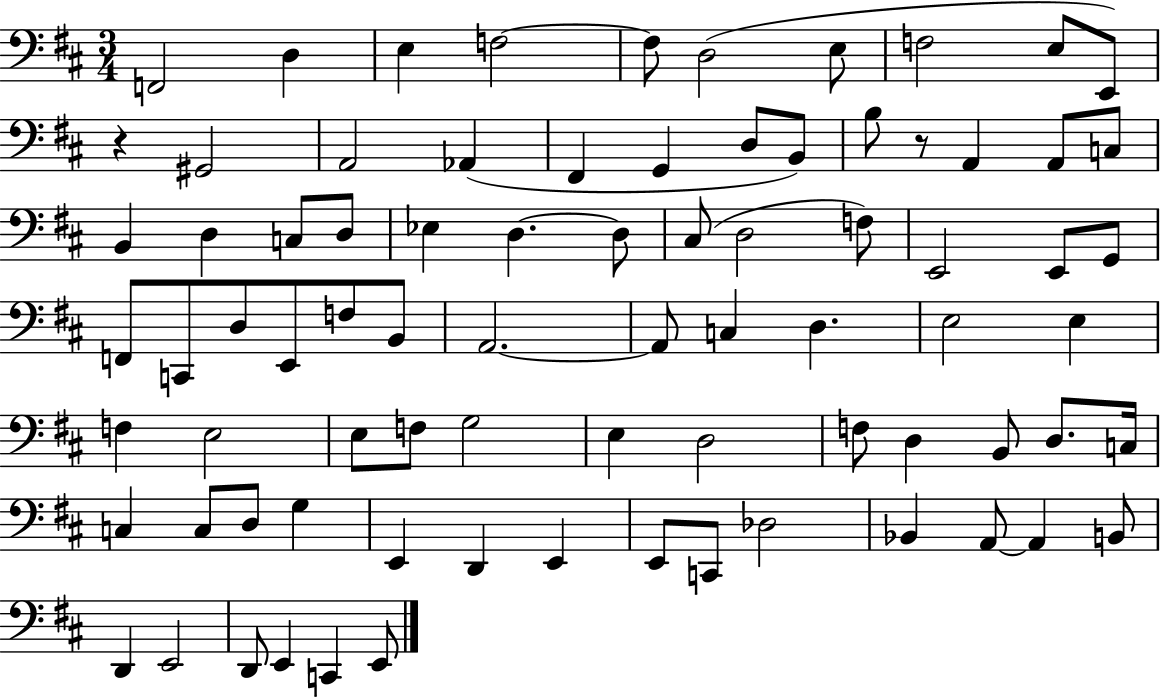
X:1
T:
M:3/4
L:1/8
K:D clef=bass
=F,,4 D,2 | E,2 =F,4- | =F, (D,4 E, | =F,4 E, E,,) |
z2 ^G,,4 | A,,4 (_A,,2 | F,,2 G,,2 D, B,,) | B, z A,,2 A,, =C, |
B,,2 D,2 =C, D, | _E,2 D,3- D, | (C, D,4 =F,) | E,,4 E,, G,, |
=F,, =C,, D, E,, =F, B,, | A,,6- | A,, =C,2 D,3 | E,4 E,2 |
=F,2 E,4 | E, =F, G,4 | E,2 D,4 | =F, D,2 B,, D,3/2 =C,/2 |
=C,2 =C, D, G,2 | E,,2 D,,2 E,,2 | E,, =C,, _D,4 | _B,,2 A,,- A,,2 =B,, |
D,,2 E,,4 | D,, E,,2 =C,,2 E,, |]